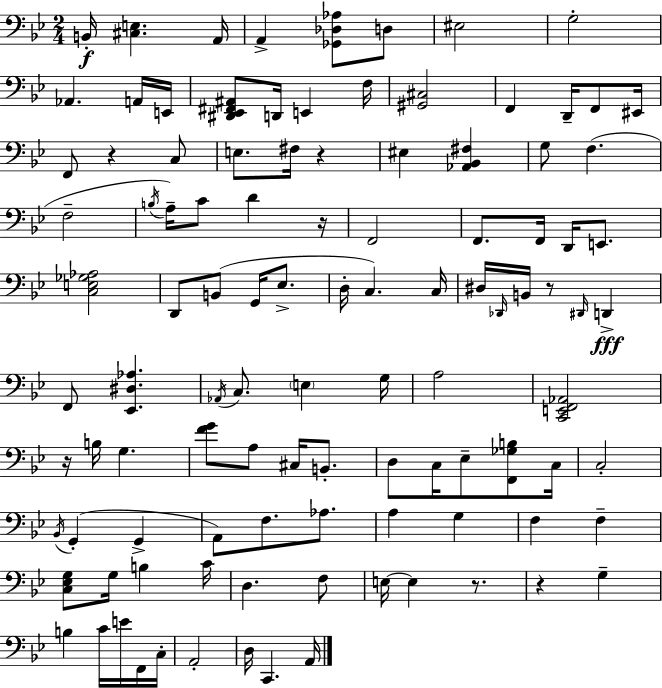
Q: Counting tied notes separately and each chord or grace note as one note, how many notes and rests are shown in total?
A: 106